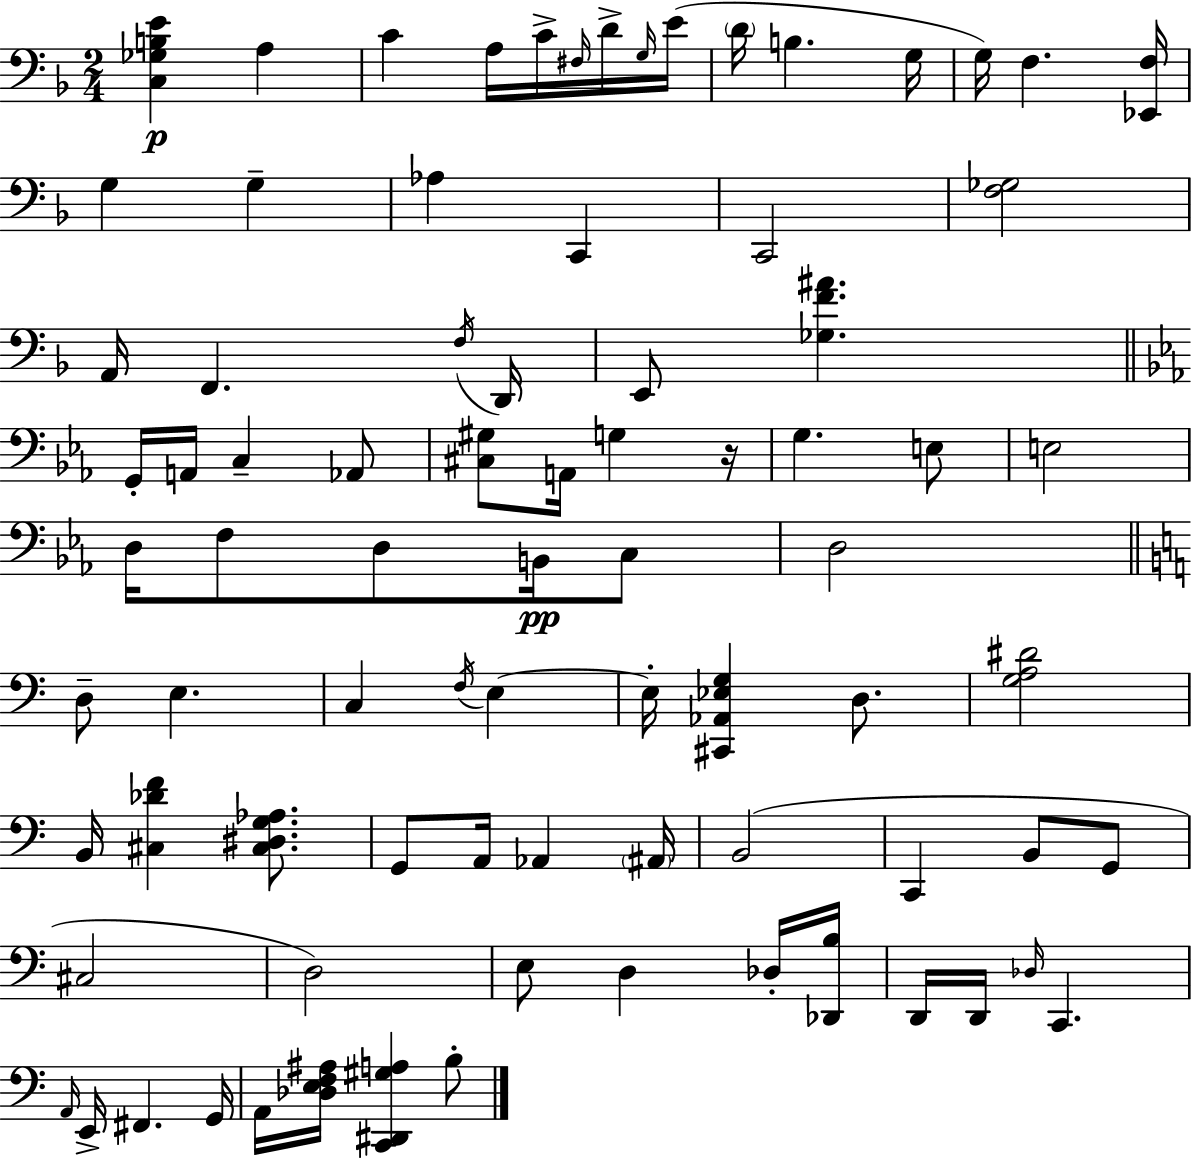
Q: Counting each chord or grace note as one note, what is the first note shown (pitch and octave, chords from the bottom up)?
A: [C3,Gb3,B3,E4]